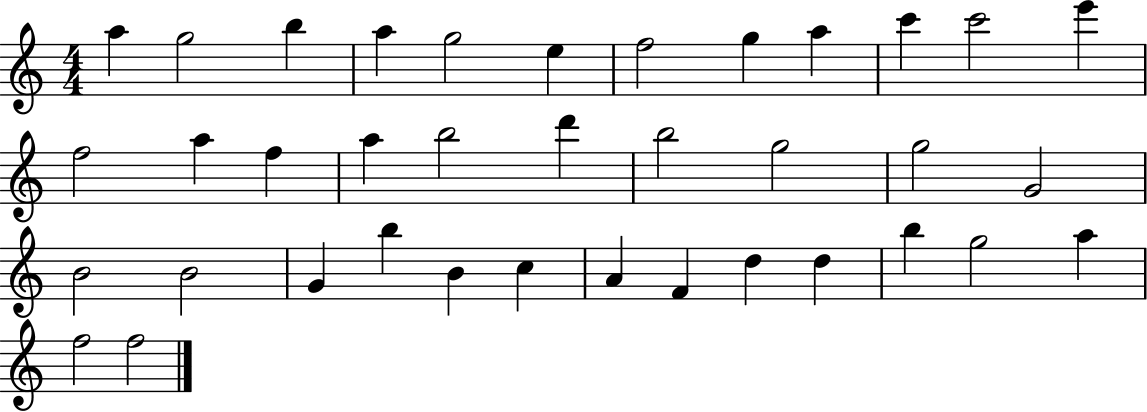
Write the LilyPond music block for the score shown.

{
  \clef treble
  \numericTimeSignature
  \time 4/4
  \key c \major
  a''4 g''2 b''4 | a''4 g''2 e''4 | f''2 g''4 a''4 | c'''4 c'''2 e'''4 | \break f''2 a''4 f''4 | a''4 b''2 d'''4 | b''2 g''2 | g''2 g'2 | \break b'2 b'2 | g'4 b''4 b'4 c''4 | a'4 f'4 d''4 d''4 | b''4 g''2 a''4 | \break f''2 f''2 | \bar "|."
}